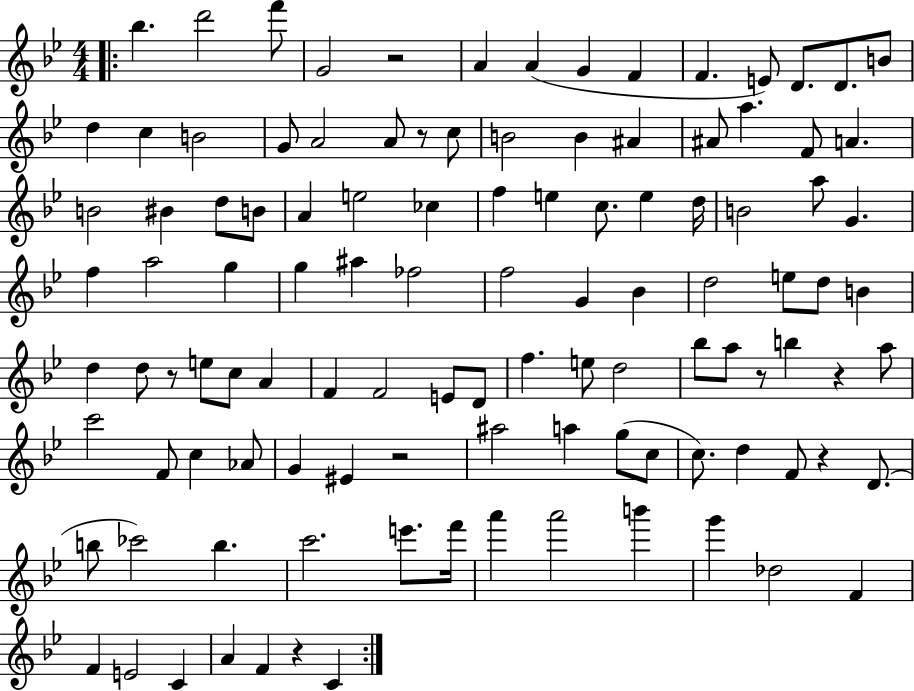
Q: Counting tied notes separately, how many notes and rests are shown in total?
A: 111